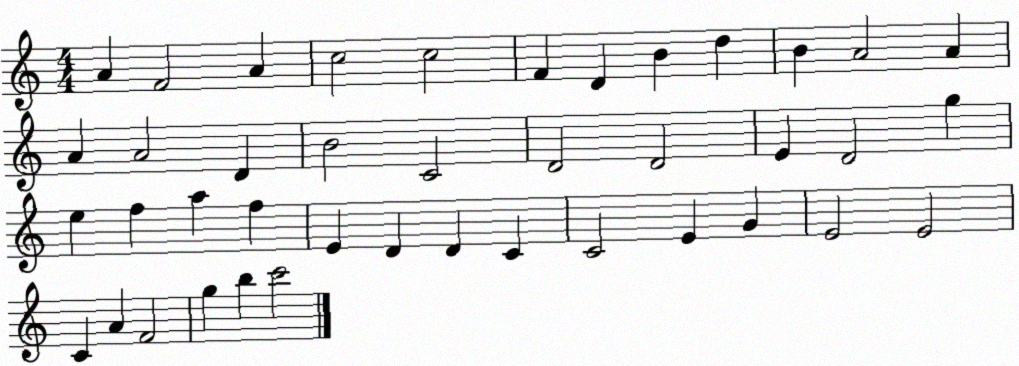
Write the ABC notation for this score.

X:1
T:
M:4/4
L:1/8
K:C
A2 F4 A2 | c4 c4 | F2 D2 B2 d2 | B2 A4 A2 |
A2 A4 D2 | B4 C4 | D4 D4 | E2 D4 g2 |
e2 f2 a2 f2 | E2 D2 D2 C2 | C4 E2 G2 | E4 E4 |
C2 A2 F4 | g2 b2 c'4 |]